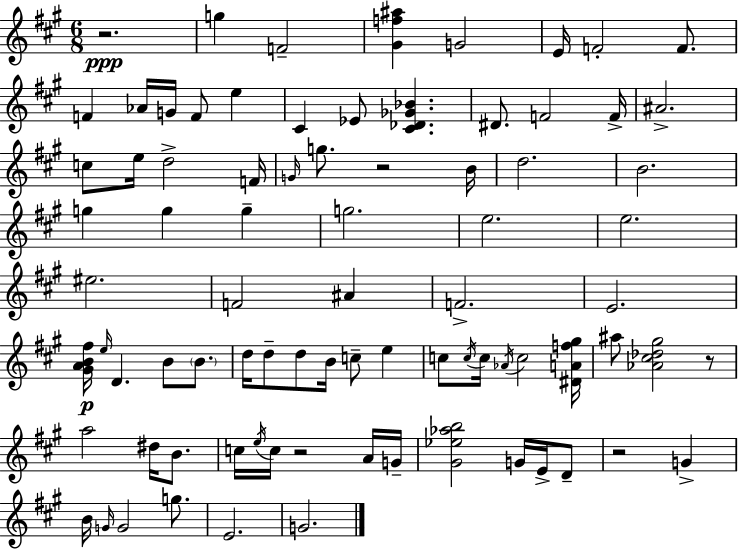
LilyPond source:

{
  \clef treble
  \numericTimeSignature
  \time 6/8
  \key a \major
  r2.\ppp | g''4 f'2-- | <gis' f'' ais''>4 g'2 | e'16 f'2-. f'8. | \break f'4 aes'16 g'16 f'8 e''4 | cis'4 ees'8 <cis' des' ges' bes'>4. | dis'8. f'2 f'16-> | ais'2.-> | \break c''8 e''16 d''2-> f'16 | \grace { g'16 } g''8. r2 b'16 | d''2. | b'2. | \break g''4 g''4 g''4-- | g''2. | e''2. | e''2. | \break eis''2. | f'2 ais'4 | f'2.-> | e'2. | \break <gis' a' b' fis''>16\p \grace { e''16 } d'4. b'8 \parenthesize b'8. | d''16 d''8-- d''8 b'16 c''8-- e''4 | c''8 \acciaccatura { c''16 } c''16 \acciaccatura { aes'16 } c''2 <dis' a' f'' gis''>16 | ais''8 <aes' cis'' des'' gis''>2 r8 | \break a''2 dis''16 b'8. | c''16 \acciaccatura { e''16 } c''16 r2 a'16 g'16-- | <gis' ees'' aes'' b''>2 g'16 e'16-> d'8-- | r2 g'4-> | \break b'16 \grace { g'16 } g'2 g''8. | e'2. | g'2. | \bar "|."
}